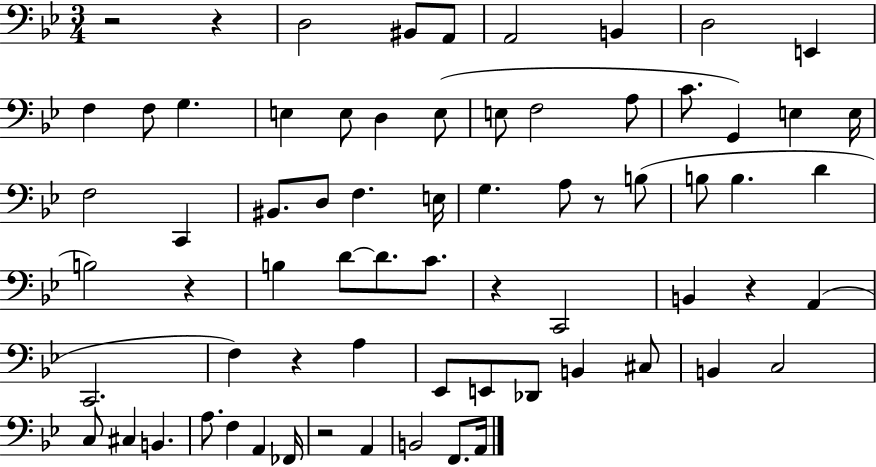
R/h R/q D3/h B#2/e A2/e A2/h B2/q D3/h E2/q F3/q F3/e G3/q. E3/q E3/e D3/q E3/e E3/e F3/h A3/e C4/e. G2/q E3/q E3/s F3/h C2/q B#2/e. D3/e F3/q. E3/s G3/q. A3/e R/e B3/e B3/e B3/q. D4/q B3/h R/q B3/q D4/e D4/e. C4/e. R/q C2/h B2/q R/q A2/q C2/h. F3/q R/q A3/q Eb2/e E2/e Db2/e B2/q C#3/e B2/q C3/h C3/e C#3/q B2/q. A3/e. F3/q A2/q Fb2/s R/h A2/q B2/h F2/e. A2/s